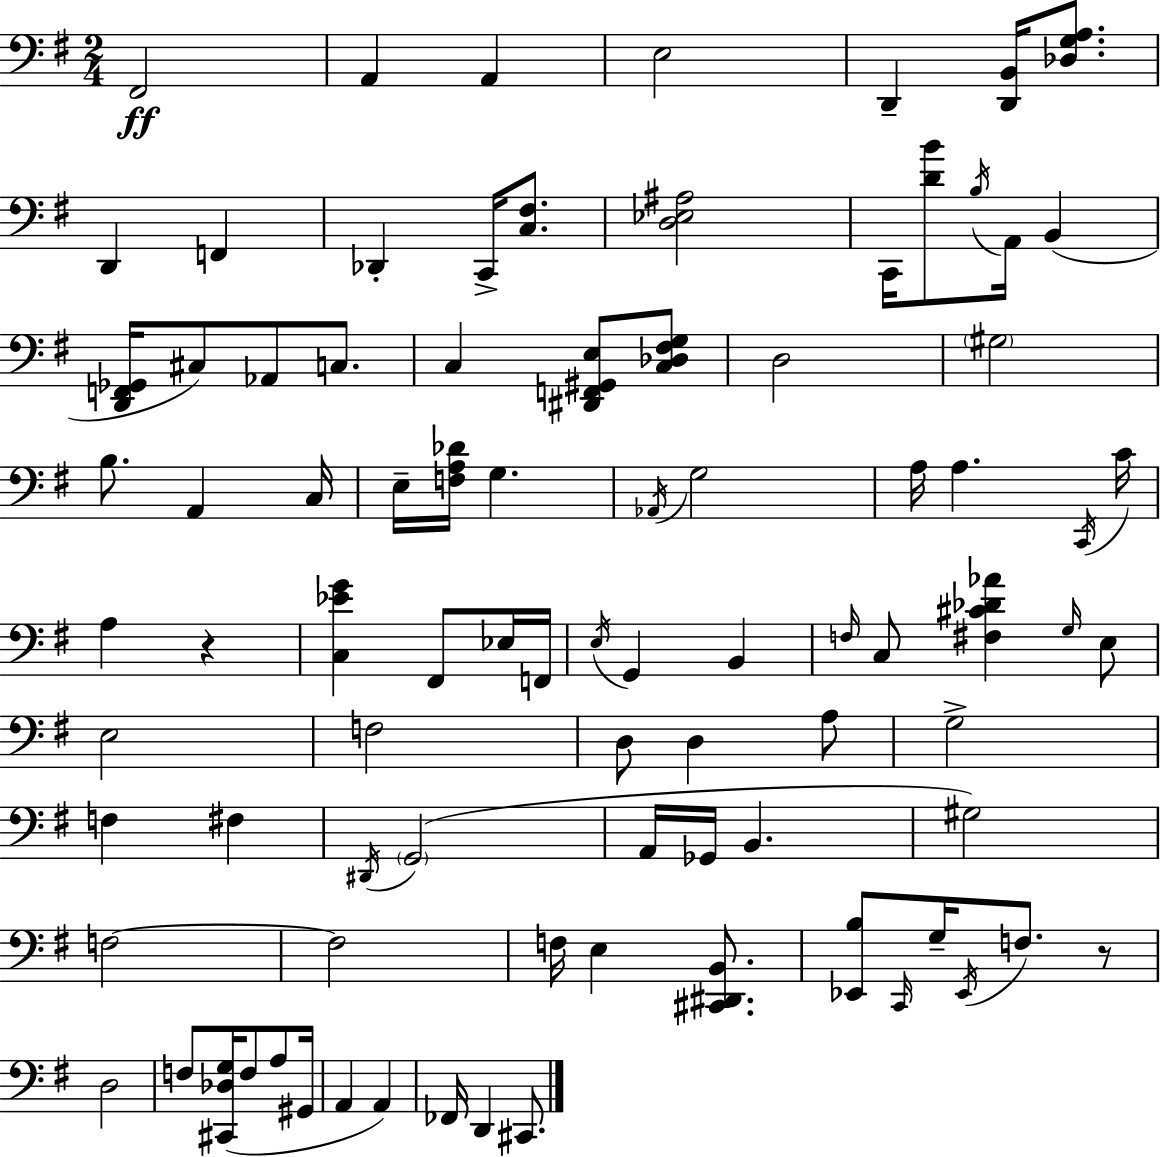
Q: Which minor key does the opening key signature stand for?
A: E minor